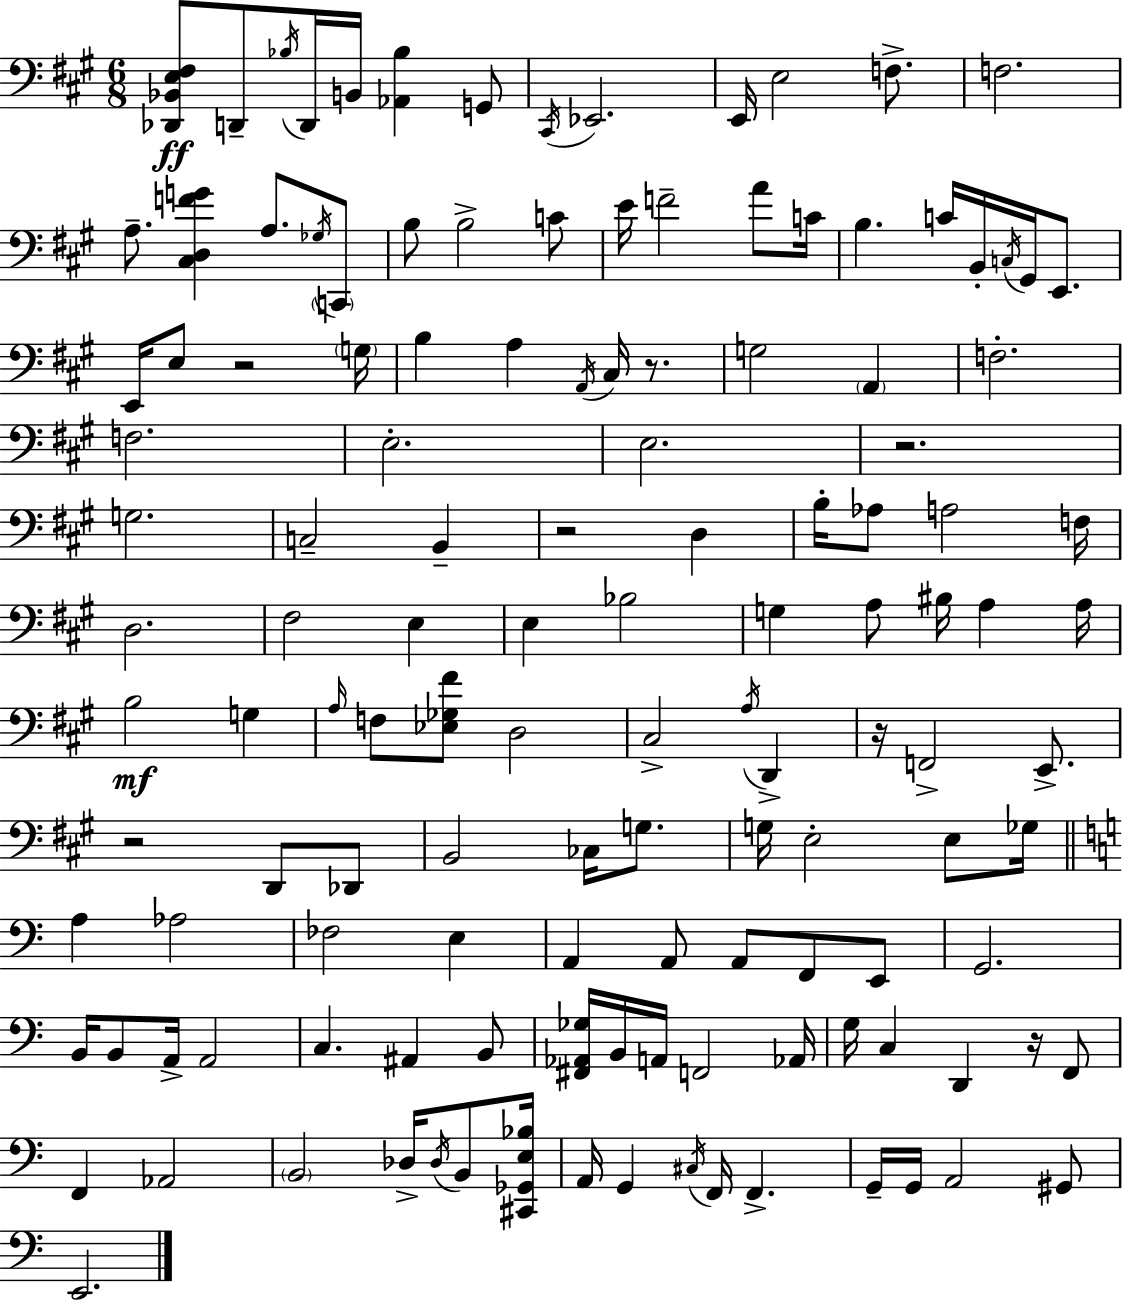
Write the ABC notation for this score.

X:1
T:
M:6/8
L:1/8
K:A clef=bass
!ff![_D,,_B,,E,F,] !tenuto!=D,, {/_B,/2} =D,,/2 =B,,/2 [_A,,_B,]2 =G,, | {/C,,/2} _E,,6 | E,,/2 E,4 !accent!=F,3/2 | =F,6 |
!tenuto!A,3/2 [C,D,=F=G]2 A,3/2 {/_G,/2} =C,, | B, !accent!B,4 =C | E/2 !tenuto!=F4 A =C/2 | B,3 =C/2 .B,,/2 {/=C,/2} G,,/2 E,,3/2 |
E,,/2 E, z4 =G,/2 | B,2 A,2 {/A,,/2} C,/2 z3/2 | =G,4 A,,2 | .=F,6 |
=F,6 | .E,6 | E,6 | z6 |
=G,6 | !tenuto!=C,4 !tenuto!B,,2 | z4 D,2 | .B,/2 _A, =A,4 =F,/2 |
D,6 | F,4 E,2 | E,2 _B,4 | =G,2 A, ^B,/2 A,2 A,/2 |
!mf!B,4 =G,2 | {A,/2} =F, [_E,_G,^F] D,4 | !accent!C,4 {/A,/2} !accent!D,,2 | z/2 !accent!=F,,4 !accent!E,,3/2 |
z4 D,, _D,, | B,,4 _C,/2 =G,3/2 | =G,/2 .E,4 E, _G,/2 ||
K:C clef=bass
A,2 _A,4 | _F,4 E,2 | A,,2 A,, A,, F,, E,, | G,,6 |
B,,/2 B,, !accent!A,,/2 A,,4 | C,3 ^A,,2 B,, | [^F,,_A,,_G,]/2 B,,/2 =A,,/2 =F,,4 _A,,/2 | G,/2 C,2 D,,2 z/2 F,, |
F,,2 _A,,4 | B,,4 !accent!_D,/2 {/_D,/2} B,, [^C,,_G,,E,_B,]/2 | A,,/2 G,,2 {/^C,/2} F,,/2 !accent!F,,3 | !tenuto!G,,/2 G,,/2 A,,4 ^G,, |
E,,6 |]